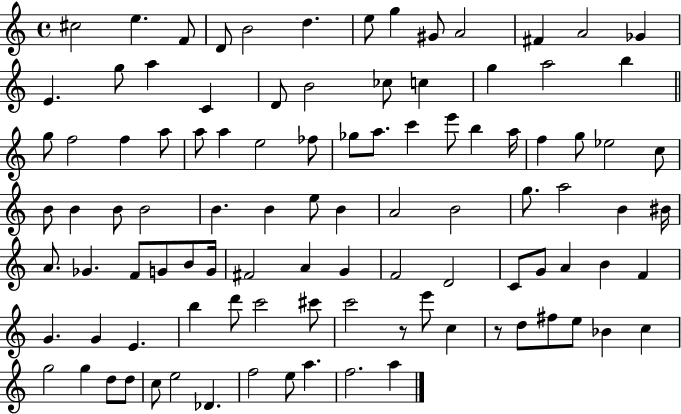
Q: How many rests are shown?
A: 2